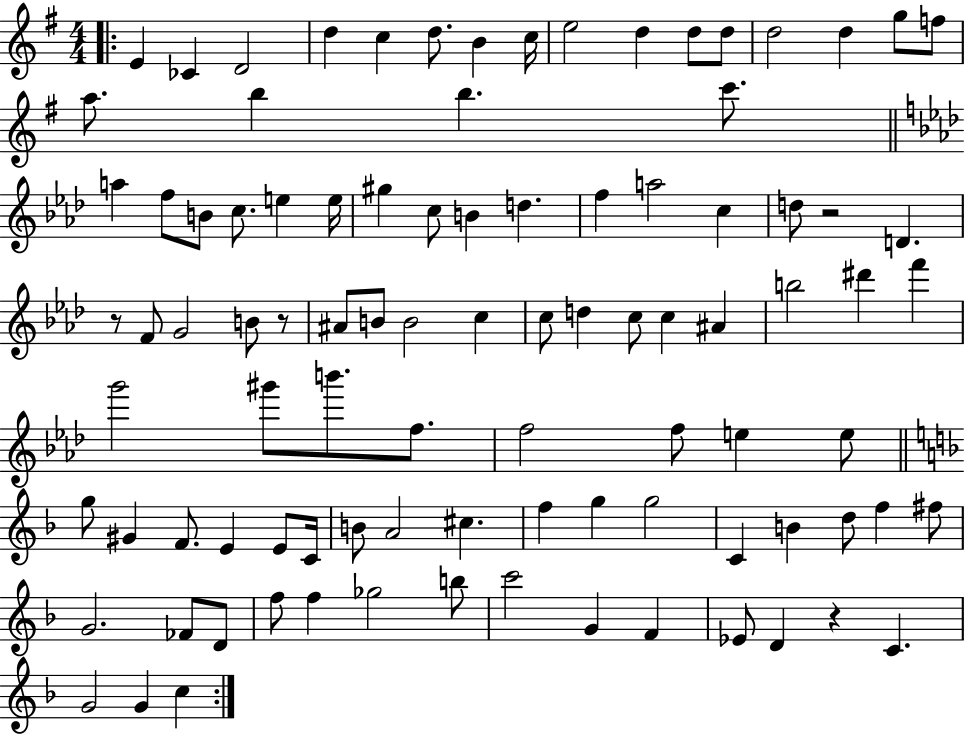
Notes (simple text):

E4/q Cb4/q D4/h D5/q C5/q D5/e. B4/q C5/s E5/h D5/q D5/e D5/e D5/h D5/q G5/e F5/e A5/e. B5/q B5/q. C6/e. A5/q F5/e B4/e C5/e. E5/q E5/s G#5/q C5/e B4/q D5/q. F5/q A5/h C5/q D5/e R/h D4/q. R/e F4/e G4/h B4/e R/e A#4/e B4/e B4/h C5/q C5/e D5/q C5/e C5/q A#4/q B5/h D#6/q F6/q G6/h G#6/e B6/e. F5/e. F5/h F5/e E5/q E5/e G5/e G#4/q F4/e. E4/q E4/e C4/s B4/e A4/h C#5/q. F5/q G5/q G5/h C4/q B4/q D5/e F5/q F#5/e G4/h. Fb4/e D4/e F5/e F5/q Gb5/h B5/e C6/h G4/q F4/q Eb4/e D4/q R/q C4/q. G4/h G4/q C5/q